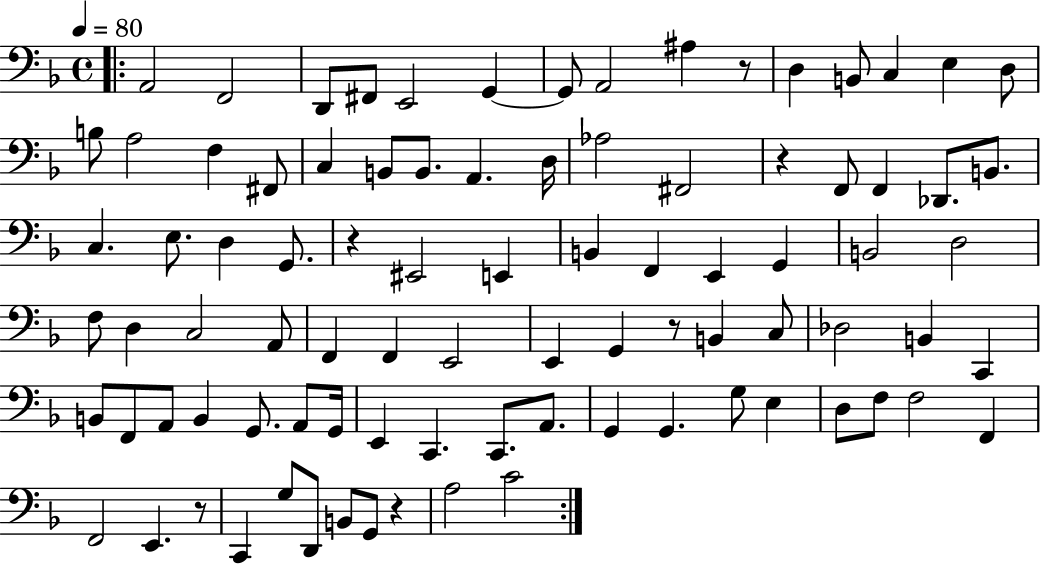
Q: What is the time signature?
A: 4/4